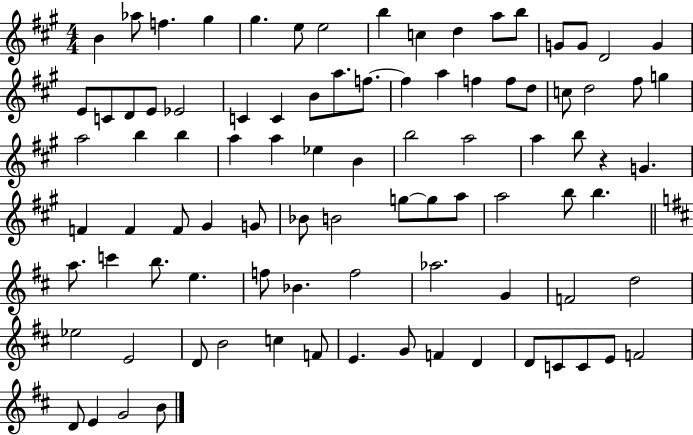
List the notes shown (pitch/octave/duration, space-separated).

B4/q Ab5/e F5/q. G#5/q G#5/q. E5/e E5/h B5/q C5/q D5/q A5/e B5/e G4/e G4/e D4/h G4/q E4/e C4/e D4/e E4/e Eb4/h C4/q C4/q B4/e A5/e. F5/e. F5/q A5/q F5/q F5/e D5/e C5/e D5/h F#5/e G5/q A5/h B5/q B5/q A5/q A5/q Eb5/q B4/q B5/h A5/h A5/q B5/e R/q G4/q. F4/q F4/q F4/e G#4/q G4/e Bb4/e B4/h G5/e G5/e A5/e A5/h B5/e B5/q. A5/e. C6/q B5/e. E5/q. F5/e Bb4/q. F5/h Ab5/h. G4/q F4/h D5/h Eb5/h E4/h D4/e B4/h C5/q F4/e E4/q. G4/e F4/q D4/q D4/e C4/e C4/e E4/e F4/h D4/e E4/q G4/h B4/e